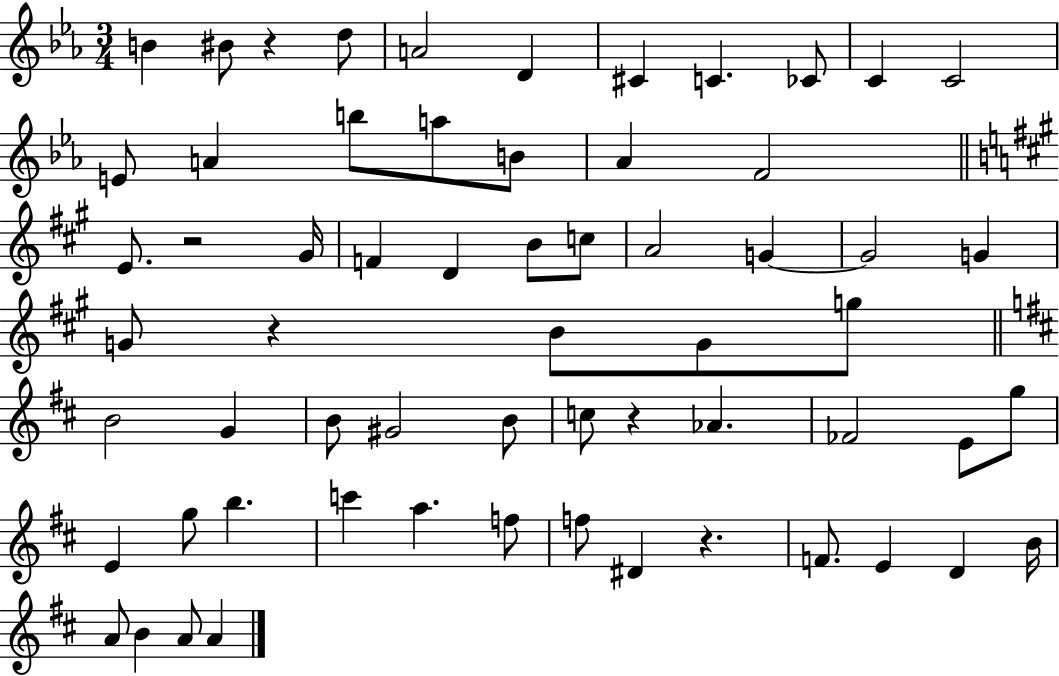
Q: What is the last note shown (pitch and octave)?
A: A4